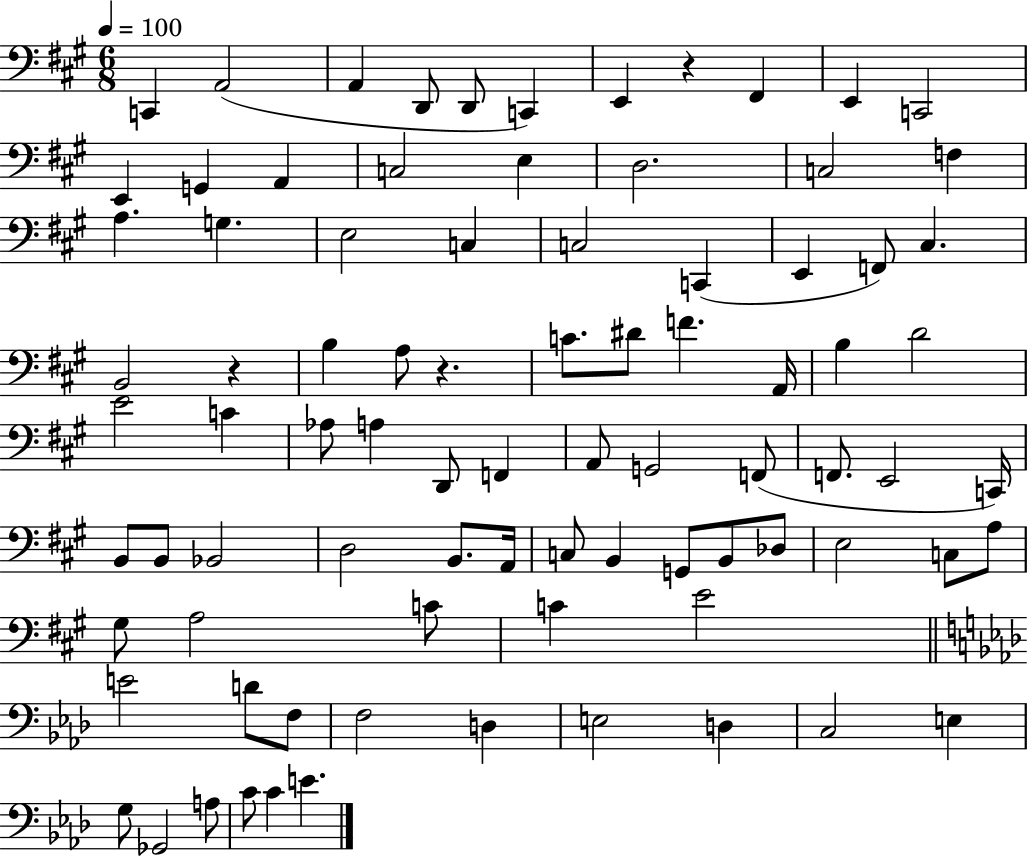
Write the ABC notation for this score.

X:1
T:
M:6/8
L:1/8
Q:1/4=100
K:A clef=bass
=C,,2 (A,,4 | A,,2 D,, D,, =C,,2) | E,,2 z2 F,,2 | E,,2 =C,,4 |
E,,2 =G,,2 A,,2 | =C,4 E,2 | D,6 | =C,4 =F,2 |
A,3 =G,3 | E,4 =C,2 | =C,4 (=C,,2 | E,,2 =F,,) C,3 |
B,,4 z2 | B,2 A, z3 | =C3/2 ^D =F3 A,,/2 | B,2 D4 |
E4 =C2 | _A, =A,2 D,, =F,,2 | A,, =G,,4 (=F,, | =F,,3/2 E,,4 =C,,/2) |
B,, B,, _B,,4 | D,4 B,,3/2 A,,/2 | =C, B,,2 =G,, B,, _D, | E,4 =C, A, |
G, A,4 =C | =C2 E4 ||
K:Fm clef=bass
=E4 =D F, | F,4 =D,2 | =E,4 =D,2 | C,4 =E,2 |
G, _G,,4 =A, | C C2 =E3 |]